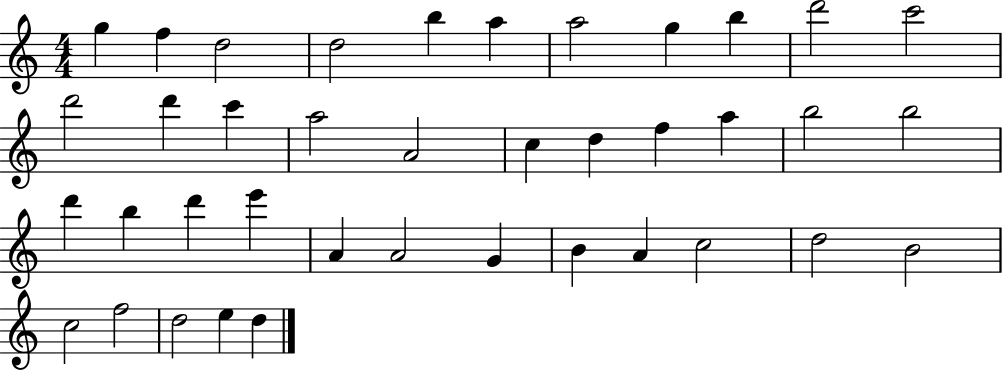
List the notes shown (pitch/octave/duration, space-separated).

G5/q F5/q D5/h D5/h B5/q A5/q A5/h G5/q B5/q D6/h C6/h D6/h D6/q C6/q A5/h A4/h C5/q D5/q F5/q A5/q B5/h B5/h D6/q B5/q D6/q E6/q A4/q A4/h G4/q B4/q A4/q C5/h D5/h B4/h C5/h F5/h D5/h E5/q D5/q